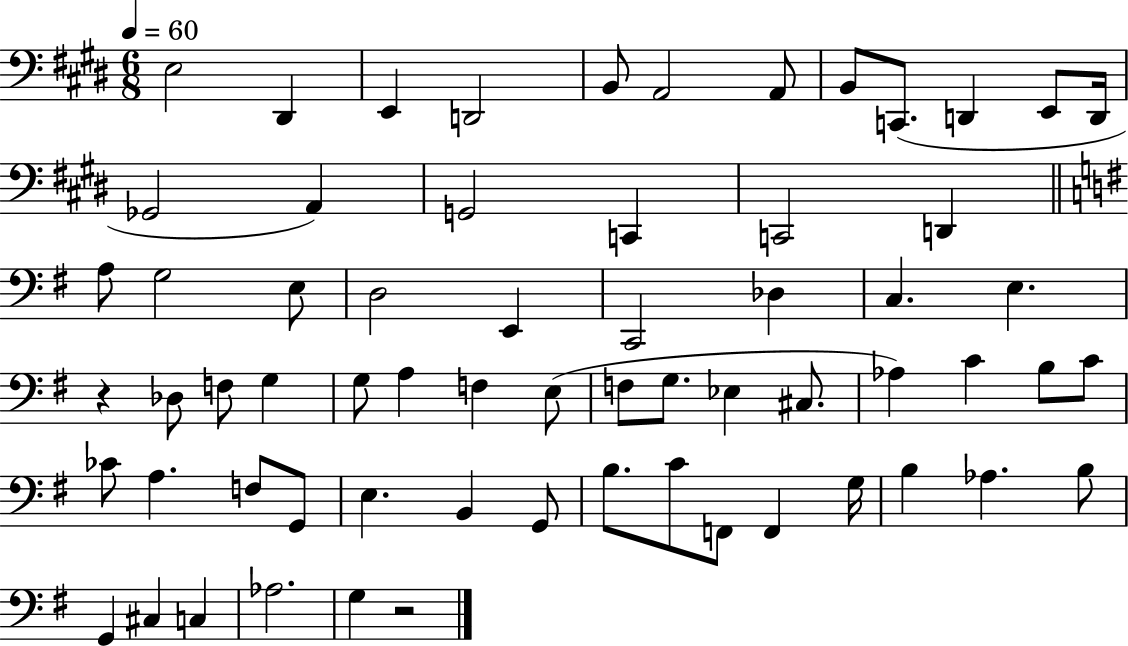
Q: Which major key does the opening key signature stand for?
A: E major